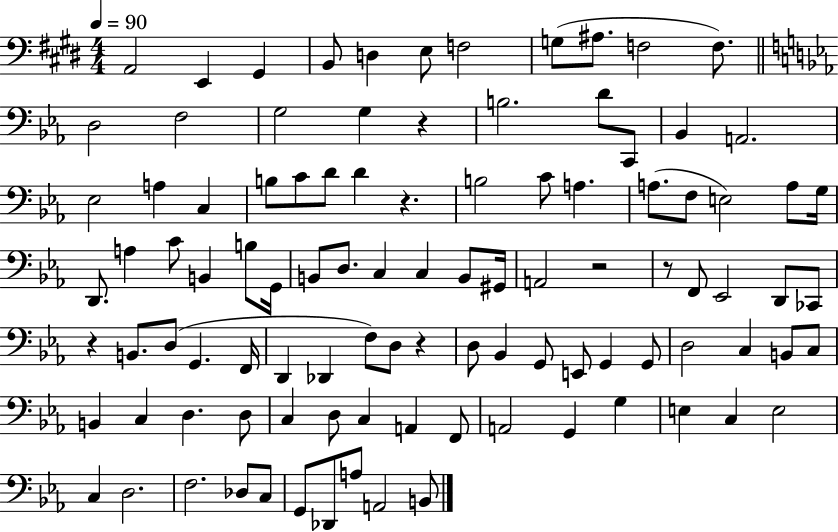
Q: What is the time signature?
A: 4/4